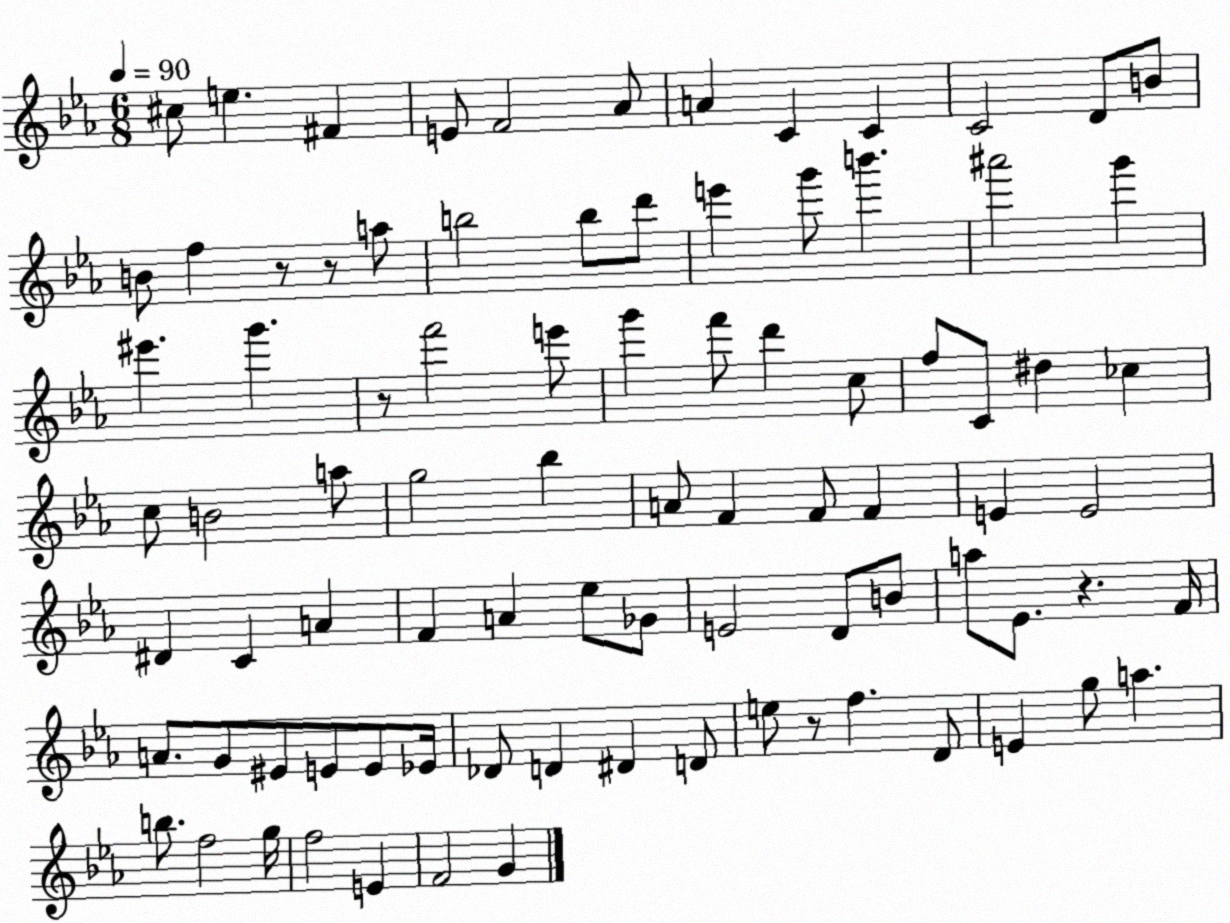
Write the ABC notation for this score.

X:1
T:
M:6/8
L:1/8
Q:1/4=90
K:Eb
^c =e3 ^F2 | =E F4 A | =A2 C2 C2 | C4 D =B |
=B f2 z z =a | =b4 =b d' | =e'2 g' =b'3 | ^a'4 g'2 |
^e'3 g'3 | z f'4 =e' | g'2 f' d'2 c | f C ^d2 _c2 |
c =B4 =a | g4 b2 | =A F2 F F2 | =E2 =E4 |
^D2 C2 =A2 | F2 =A2 e _G | =E4 D =B | =a E3/2 z3 F/2 |
=A3/2 G ^E =E =E _E/2 | _D =D2 ^D2 =D | =e z f3 D | =E2 g =a3 |
=b3/2 f4 g/2 | f4 =E2 | F4 G2 |]